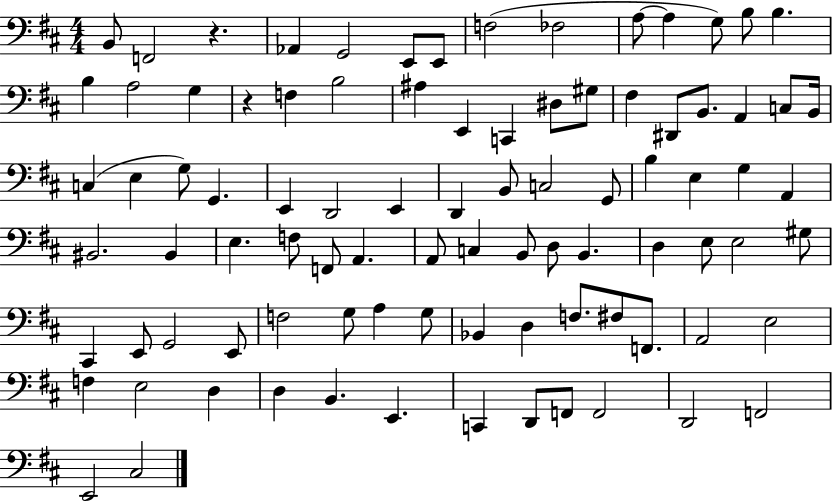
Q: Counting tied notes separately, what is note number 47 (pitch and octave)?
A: E3